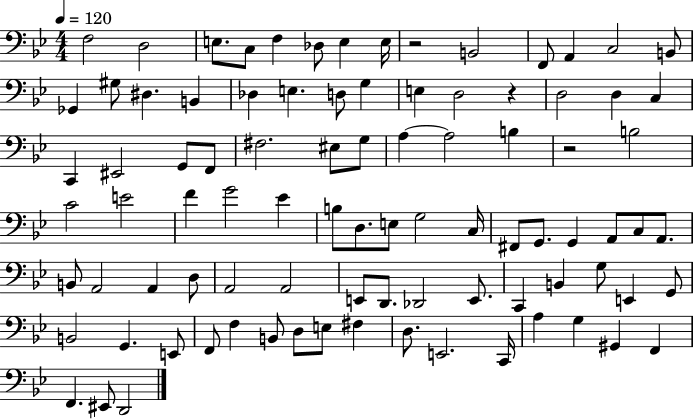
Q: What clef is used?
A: bass